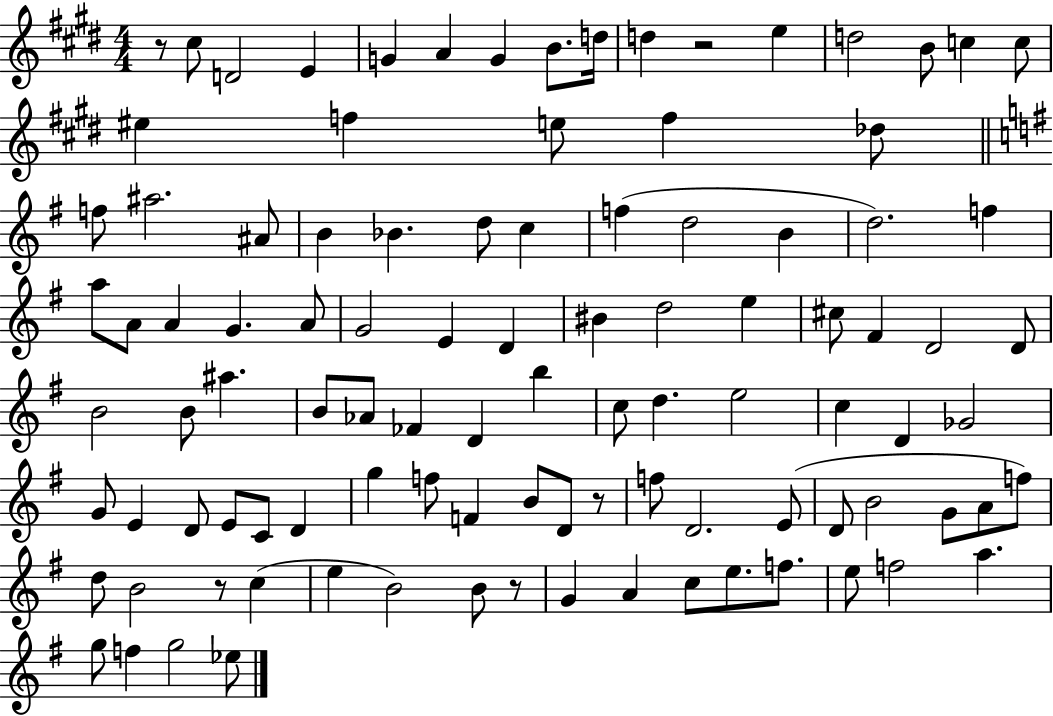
X:1
T:
M:4/4
L:1/8
K:E
z c =D4 E2 | =G2 A2 =G2 B3/2 =d/2 | =d2 z4 e2 | =d4 B =c2 =c |
^e2 =f2 =e =f2 _d ||
K:Em
=f ^a6 ^A | B2 _B3 d c2 | (=f2 d4 B2 | d6) =f2 |
a A A2 G3 A | G4 E2 D2 | ^B2 d4 e2 | ^c F2 D4 D |
B4 B ^a3 | B _A _F2 D2 b2 | c d3 e4 | c2 D2 _G4 |
G E2 D E C D2 | g2 =f =F2 B D z | =f D6 (E | D B4 G A =f) |
d B4 z (c2 | e2 B4) B z | G2 A2 c e3/2 =f3/2 | e =f4 a3 |
g =f2 g4 _e |]